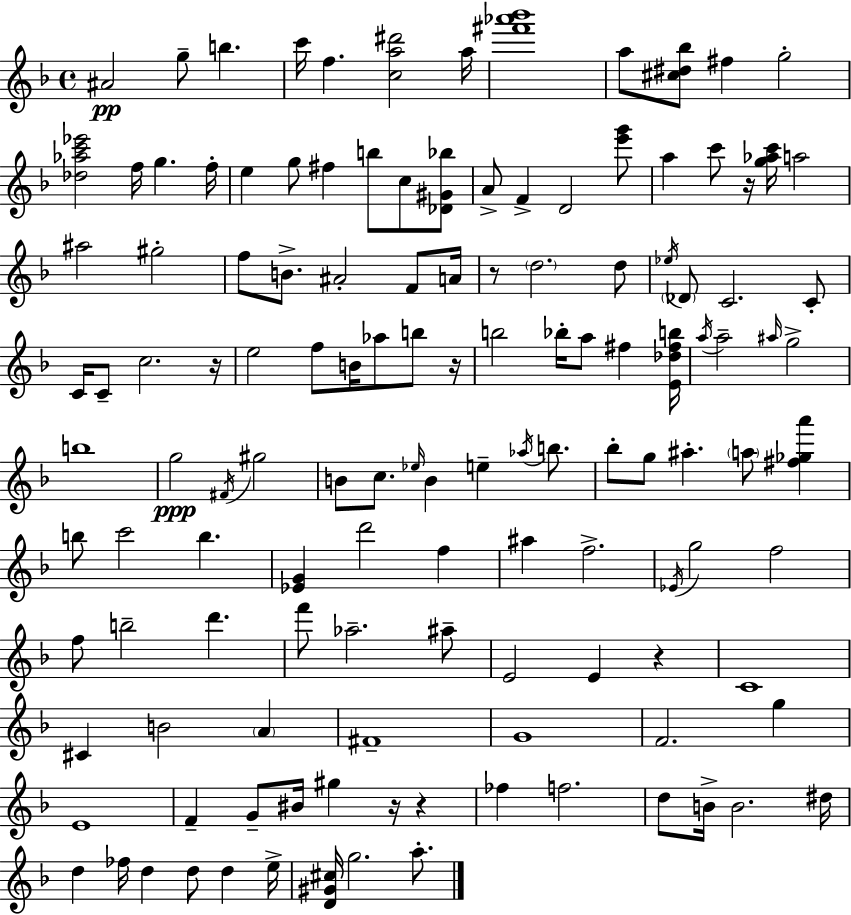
A#4/h G5/e B5/q. C6/s F5/q. [C5,A5,D#6]/h A5/s [F#6,Ab6,Bb6]/w A5/e [C#5,D#5,Bb5]/e F#5/q G5/h [Db5,Ab5,C6,Eb6]/h F5/s G5/q. F5/s E5/q G5/e F#5/q B5/e C5/e [Db4,G#4,Bb5]/e A4/e F4/q D4/h [E6,G6]/e A5/q C6/e R/s [G5,Ab5,C6]/s A5/h A#5/h G#5/h F5/e B4/e. A#4/h F4/e A4/s R/e D5/h. D5/e {Eb5/s} Db4/e C4/h. C4/e C4/s C4/e C5/h. R/s E5/h F5/e B4/s Ab5/e B5/e R/s B5/h Bb5/s A5/e F#5/q [E4,Db5,F#5,B5]/s {A5/s} A5/h {A#5/s} G5/h B5/w G5/h {F#4/s} G#5/h B4/e C5/e. {Eb5/s} B4/q E5/q {Ab5/s} B5/e. Bb5/e G5/e A#5/q. A5/e [F#5,Gb5,A6]/q B5/e C6/h B5/q. [Eb4,G4]/q D6/h F5/q A#5/q F5/h. {Eb4/s} G5/h F5/h F5/e B5/h D6/q. F6/e Ab5/h. A#5/e E4/h E4/q R/q C4/w C#4/q B4/h A4/q F#4/w G4/w F4/h. G5/q E4/w F4/q G4/e B#4/s G#5/q R/s R/q Fb5/q F5/h. D5/e B4/s B4/h. D#5/s D5/q Fb5/s D5/q D5/e D5/q E5/s [D4,G#4,C#5]/s G5/h. A5/e.